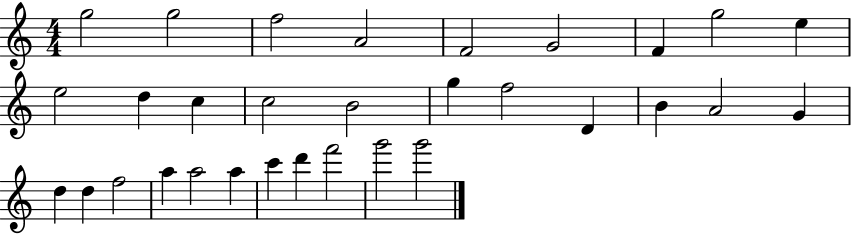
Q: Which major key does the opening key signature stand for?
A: C major